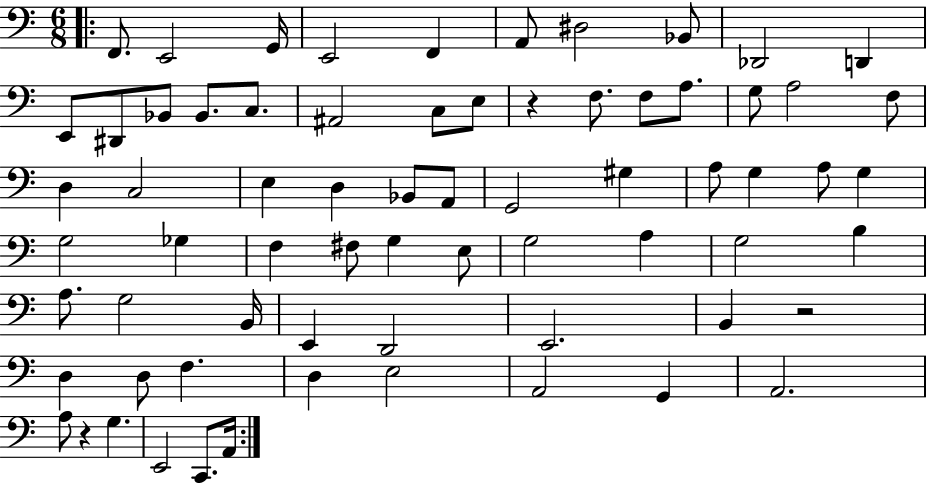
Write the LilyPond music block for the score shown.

{
  \clef bass
  \numericTimeSignature
  \time 6/8
  \key c \major
  \repeat volta 2 { \bar ".|:" f,8. e,2 g,16 | e,2 f,4 | a,8 dis2 bes,8 | des,2 d,4 | \break e,8 dis,8 bes,8 bes,8. c8. | ais,2 c8 e8 | r4 f8. f8 a8. | g8 a2 f8 | \break d4 c2 | e4 d4 bes,8 a,8 | g,2 gis4 | a8 g4 a8 g4 | \break g2 ges4 | f4 fis8 g4 e8 | g2 a4 | g2 b4 | \break a8. g2 b,16 | e,4 d,2 | e,2. | b,4 r2 | \break d4 d8 f4. | d4 e2 | a,2 g,4 | a,2. | \break a8 r4 g4. | e,2 c,8. a,16 | }
}